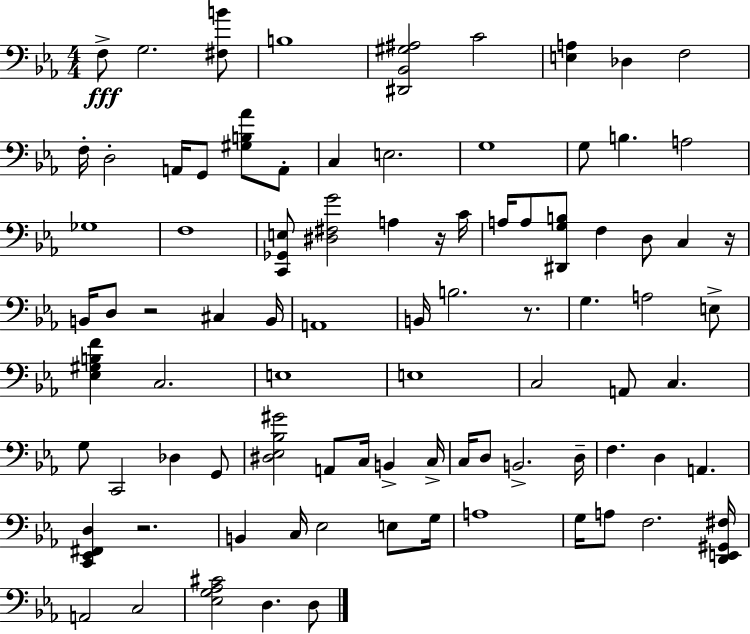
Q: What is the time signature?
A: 4/4